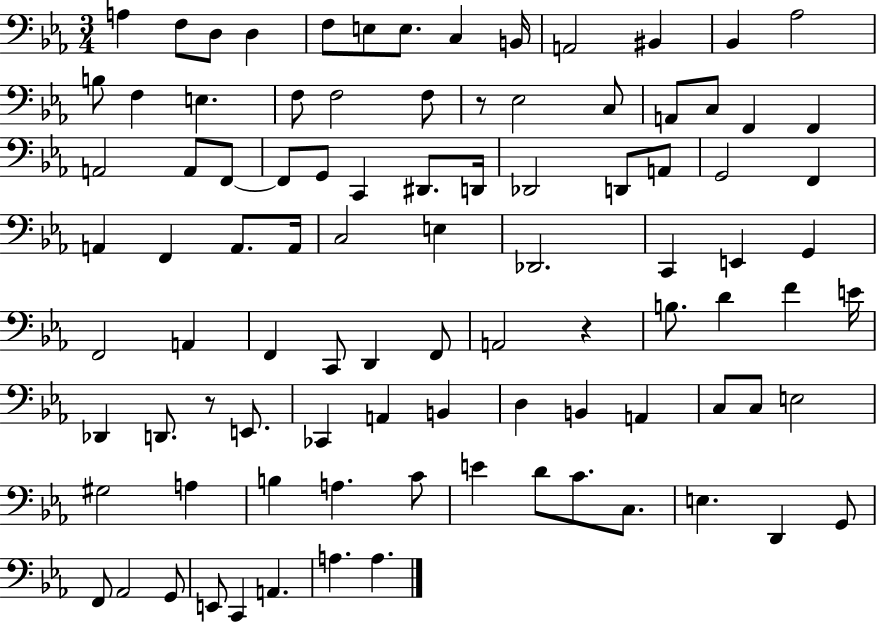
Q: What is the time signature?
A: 3/4